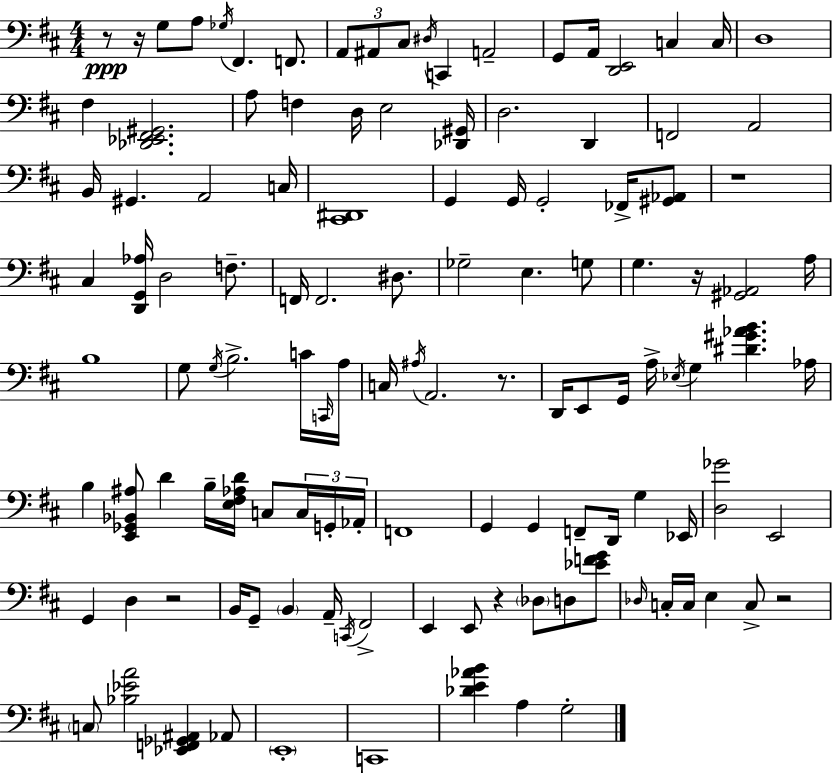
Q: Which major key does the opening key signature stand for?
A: D major